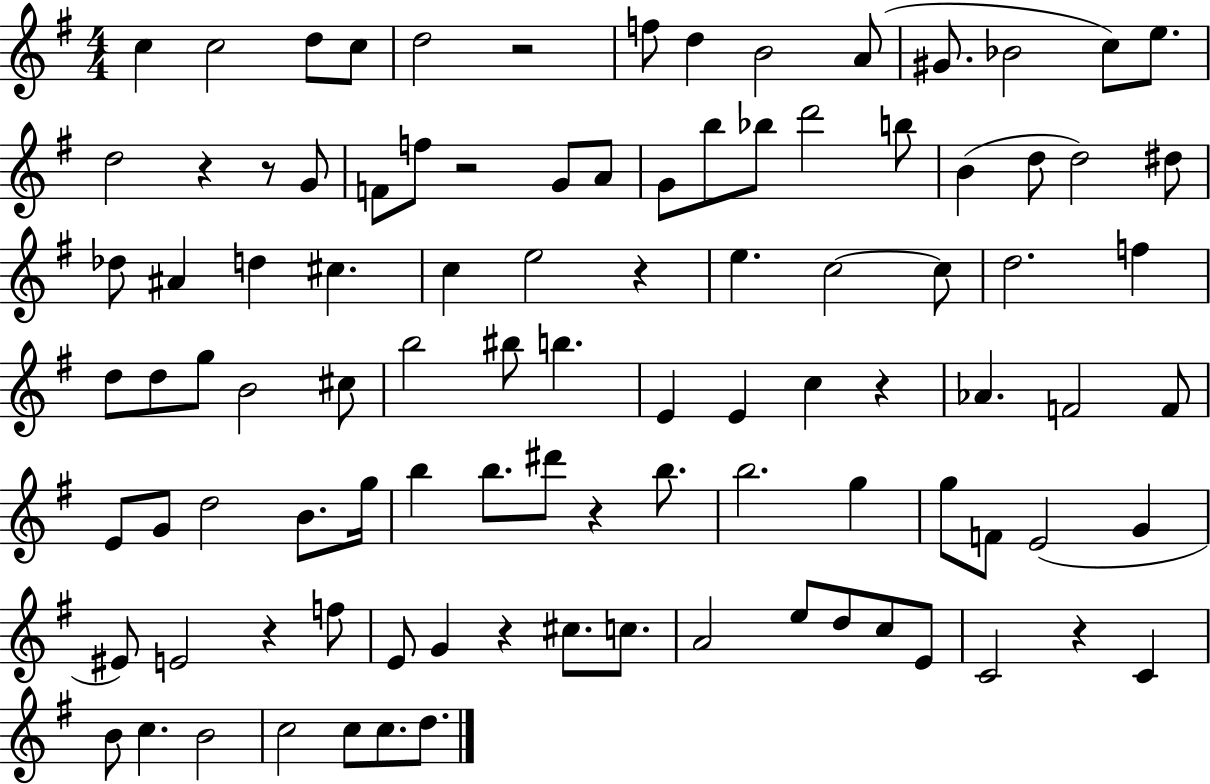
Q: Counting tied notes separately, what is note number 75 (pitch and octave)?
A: C5